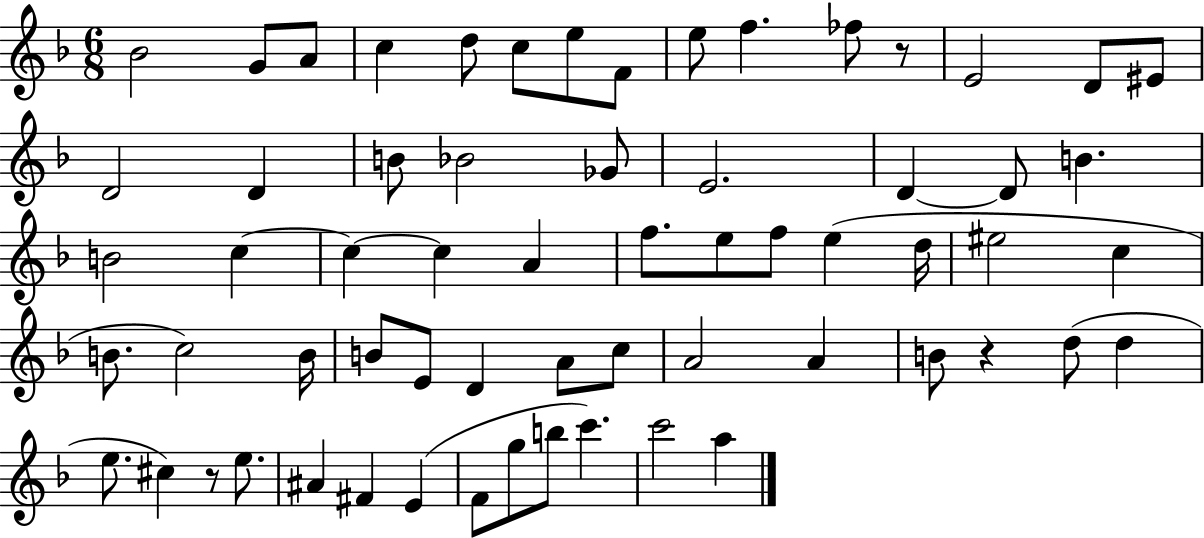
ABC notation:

X:1
T:
M:6/8
L:1/8
K:F
B4 G A | c2 d c e F | e f3 _f z | E4 D ^E |
D4 D2 | =B _B4 _G | E6 | D2- D =B3 |
=B4 c2- | c2- c2 A2 | f3/2 e f (e2 d/2 | ^e4 c2 |
=B3/2 c4) =B/2 | =B E D2 A c | A4 A2 | =B z2 (d d2 |
e3/2 ^c2) z e3/2 | ^A2 ^F2 (E2 | F g =b c'3) | c'4 a2 |]